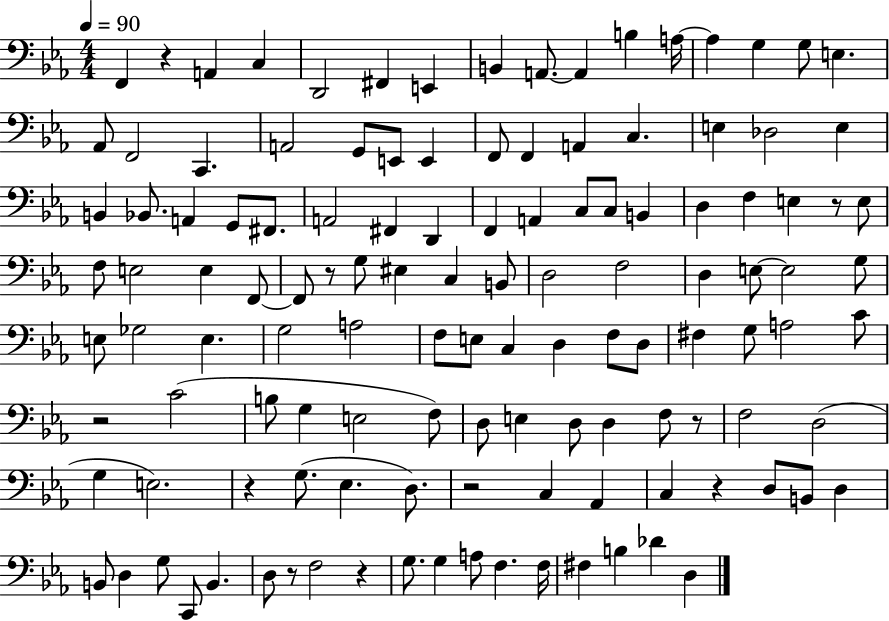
{
  \clef bass
  \numericTimeSignature
  \time 4/4
  \key ees \major
  \tempo 4 = 90
  f,4 r4 a,4 c4 | d,2 fis,4 e,4 | b,4 a,8.~ a,4 b4 a16~ | a4 g4 g8 e4. | \break aes,8 f,2 c,4. | a,2 g,8 e,8 e,4 | f,8 f,4 a,4 c4. | e4 des2 e4 | \break b,4 bes,8. a,4 g,8 fis,8. | a,2 fis,4 d,4 | f,4 a,4 c8 c8 b,4 | d4 f4 e4 r8 e8 | \break f8 e2 e4 f,8~ | f,8 r8 g8 eis4 c4 b,8 | d2 f2 | d4 e8~ e2 g8 | \break e8 ges2 e4. | g2 a2 | f8 e8 c4 d4 f8 d8 | fis4 g8 a2 c'8 | \break r2 c'2( | b8 g4 e2 f8) | d8 e4 d8 d4 f8 r8 | f2 d2( | \break g4 e2.) | r4 g8.( ees4. d8.) | r2 c4 aes,4 | c4 r4 d8 b,8 d4 | \break b,8 d4 g8 c,8 b,4. | d8 r8 f2 r4 | g8. g4 a8 f4. f16 | fis4 b4 des'4 d4 | \break \bar "|."
}